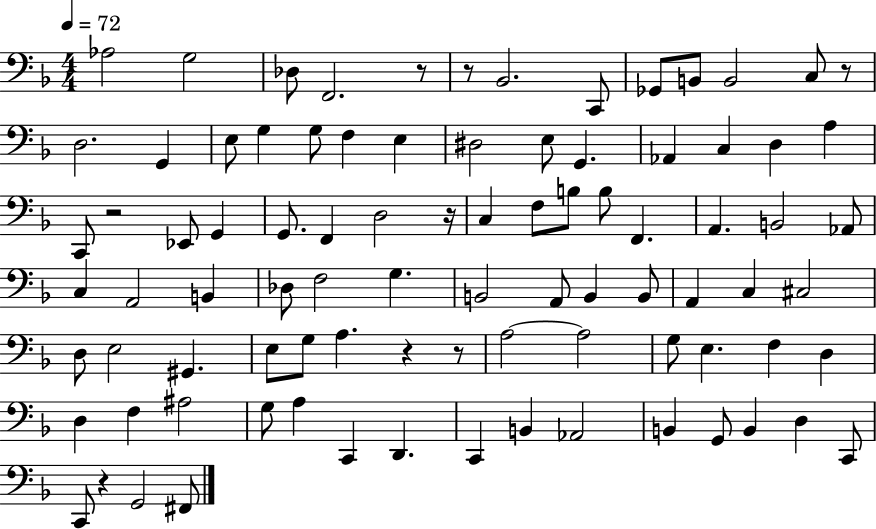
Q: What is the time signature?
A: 4/4